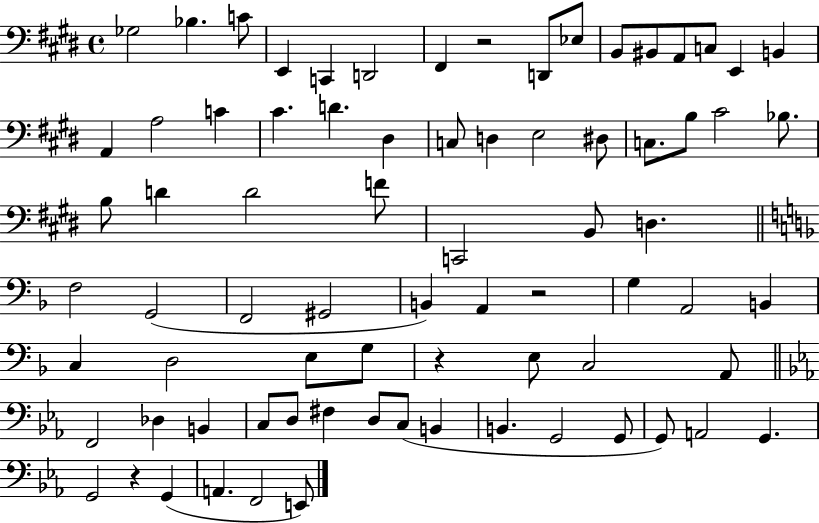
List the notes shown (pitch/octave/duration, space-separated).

Gb3/h Bb3/q. C4/e E2/q C2/q D2/h F#2/q R/h D2/e Eb3/e B2/e B#2/e A2/e C3/e E2/q B2/q A2/q A3/h C4/q C#4/q. D4/q. D#3/q C3/e D3/q E3/h D#3/e C3/e. B3/e C#4/h Bb3/e. B3/e D4/q D4/h F4/e C2/h B2/e D3/q. F3/h G2/h F2/h G#2/h B2/q A2/q R/h G3/q A2/h B2/q C3/q D3/h E3/e G3/e R/q E3/e C3/h A2/e F2/h Db3/q B2/q C3/e D3/e F#3/q D3/e C3/e B2/q B2/q. G2/h G2/e G2/e A2/h G2/q. G2/h R/q G2/q A2/q. F2/h E2/e